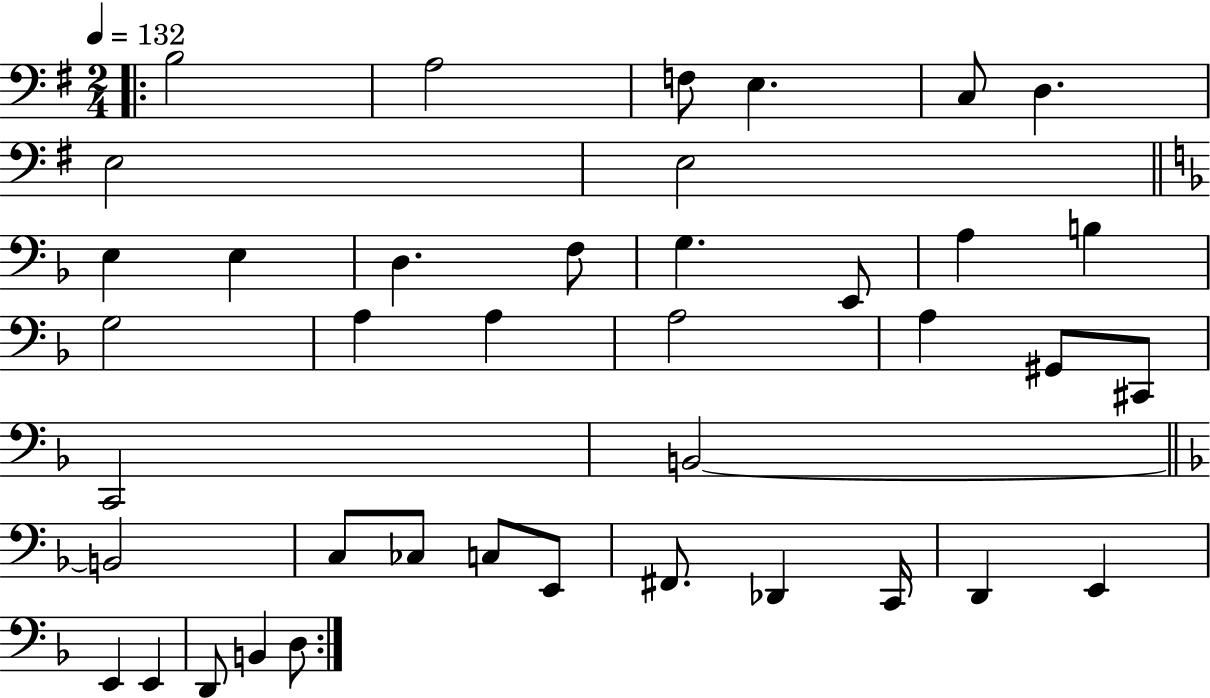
B3/h A3/h F3/e E3/q. C3/e D3/q. E3/h E3/h E3/q E3/q D3/q. F3/e G3/q. E2/e A3/q B3/q G3/h A3/q A3/q A3/h A3/q G#2/e C#2/e C2/h B2/h B2/h C3/e Cb3/e C3/e E2/e F#2/e. Db2/q C2/s D2/q E2/q E2/q E2/q D2/e B2/q D3/e